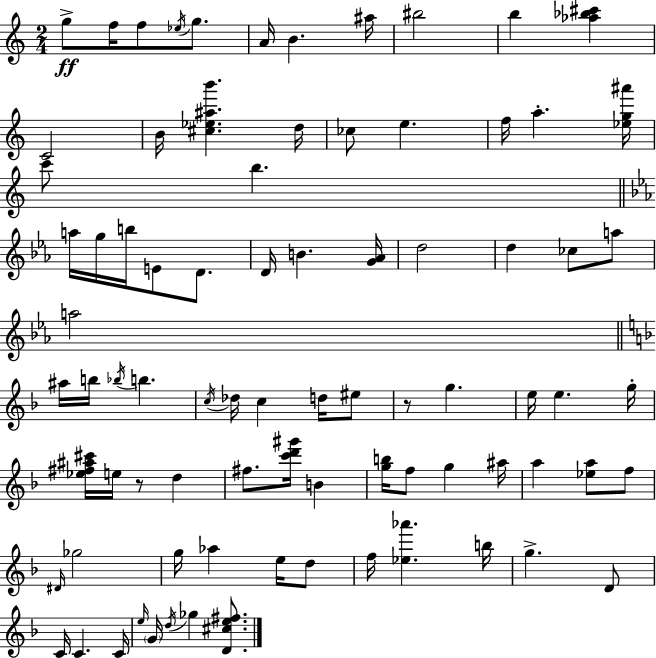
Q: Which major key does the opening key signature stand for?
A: C major